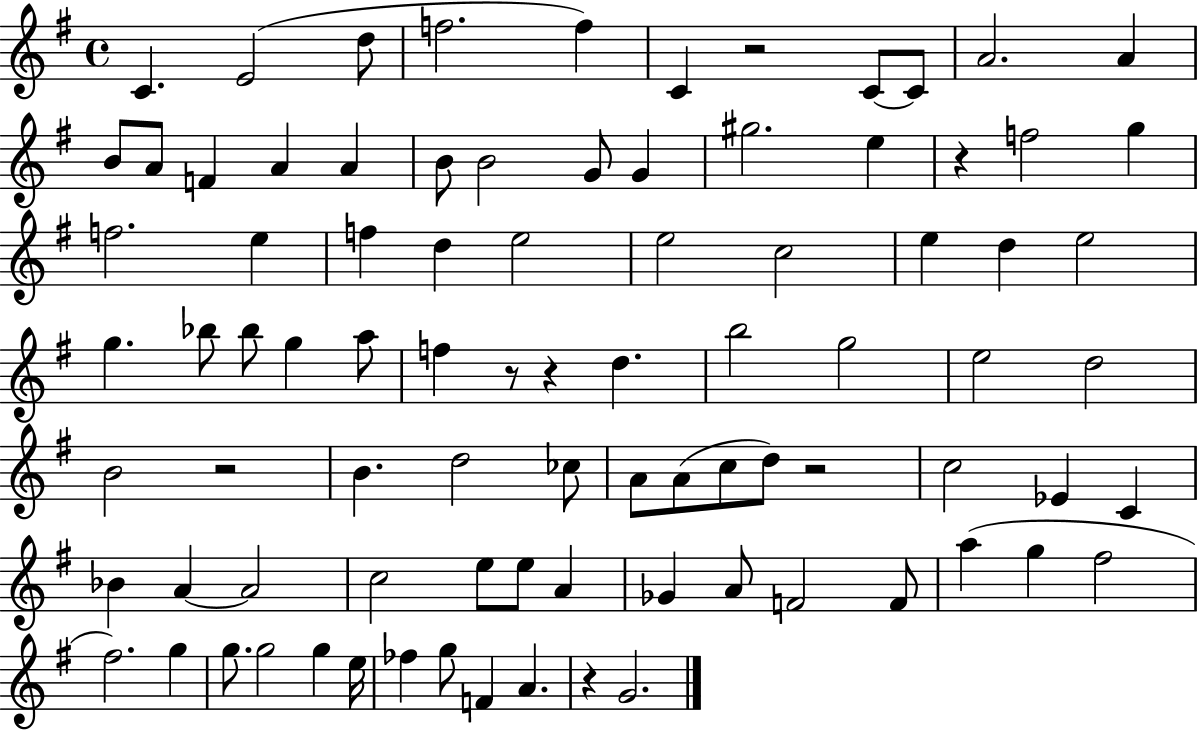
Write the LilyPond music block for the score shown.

{
  \clef treble
  \time 4/4
  \defaultTimeSignature
  \key g \major
  c'4. e'2( d''8 | f''2. f''4) | c'4 r2 c'8~ c'8 | a'2. a'4 | \break b'8 a'8 f'4 a'4 a'4 | b'8 b'2 g'8 g'4 | gis''2. e''4 | r4 f''2 g''4 | \break f''2. e''4 | f''4 d''4 e''2 | e''2 c''2 | e''4 d''4 e''2 | \break g''4. bes''8 bes''8 g''4 a''8 | f''4 r8 r4 d''4. | b''2 g''2 | e''2 d''2 | \break b'2 r2 | b'4. d''2 ces''8 | a'8 a'8( c''8 d''8) r2 | c''2 ees'4 c'4 | \break bes'4 a'4~ a'2 | c''2 e''8 e''8 a'4 | ges'4 a'8 f'2 f'8 | a''4( g''4 fis''2 | \break fis''2.) g''4 | g''8. g''2 g''4 e''16 | fes''4 g''8 f'4 a'4. | r4 g'2. | \break \bar "|."
}